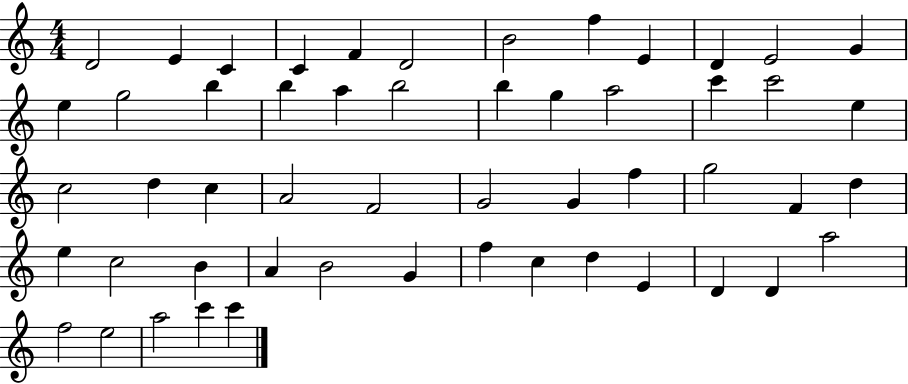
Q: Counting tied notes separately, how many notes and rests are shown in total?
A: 53